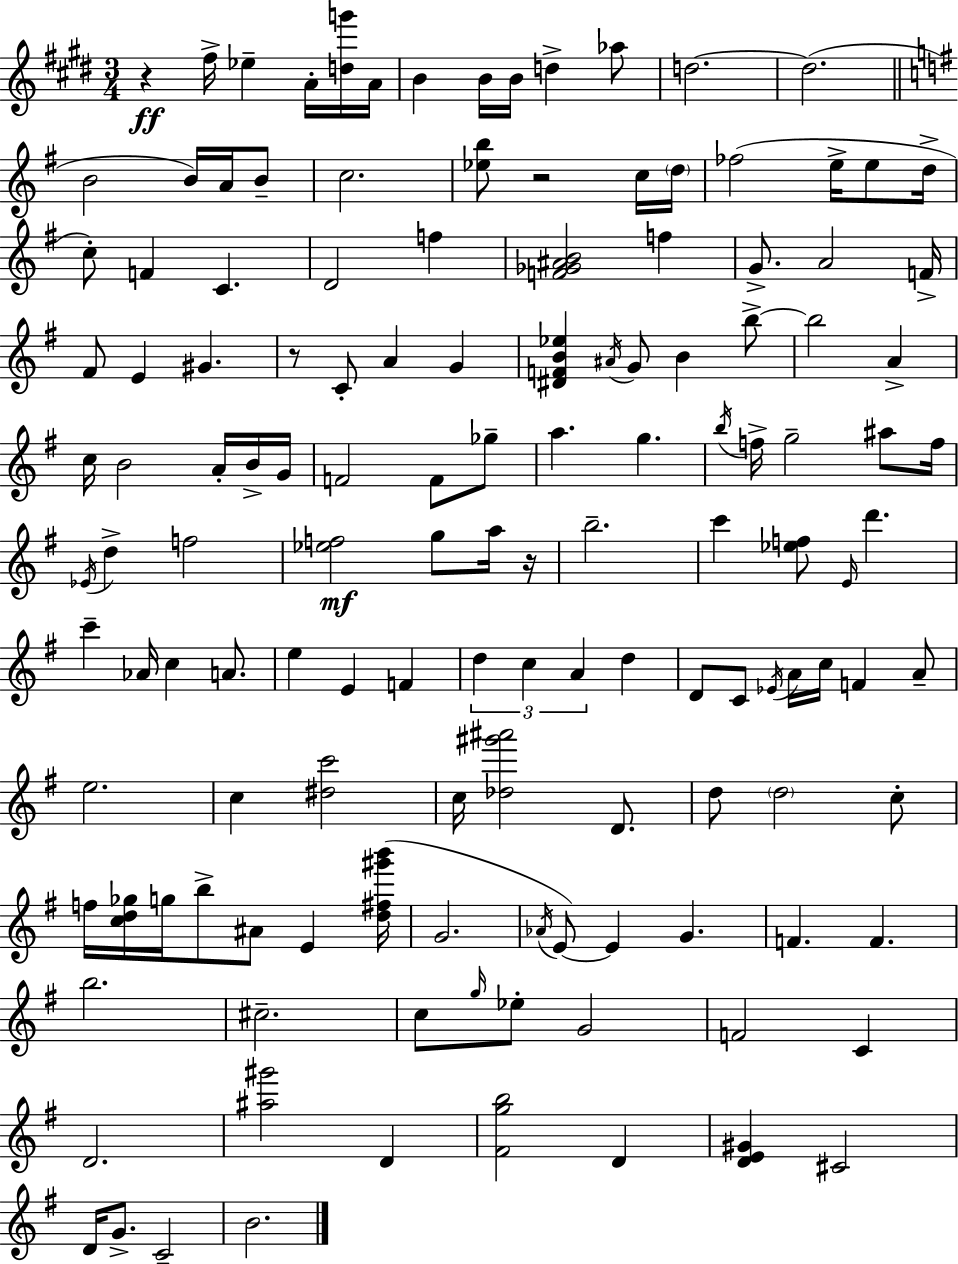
{
  \clef treble
  \numericTimeSignature
  \time 3/4
  \key e \major
  r4\ff fis''16-> ees''4-- a'16-. <d'' g'''>16 a'16 | b'4 b'16 b'16 d''4-> aes''8 | d''2.~ | d''2.( | \break \bar "||" \break \key g \major b'2 b'16) a'16 b'8-- | c''2. | <ees'' b''>8 r2 c''16 \parenthesize d''16 | fes''2( e''16-> e''8 d''16-> | \break c''8-.) f'4 c'4. | d'2 f''4 | <f' ges' ais' b'>2 f''4 | g'8.-> a'2 f'16-> | \break fis'8 e'4 gis'4. | r8 c'8-. a'4 g'4 | <dis' f' b' ees''>4 \acciaccatura { ais'16 } g'8 b'4 b''8->~ | b''2 a'4-> | \break c''16 b'2 a'16-. b'16-> g'16 | f'2 f'8 ges''8-- | a''4. g''4. | \acciaccatura { b''16 } f''16-> g''2-- ais''8 f''16 | \break \acciaccatura { ees'16 } d''4-> f''2 | <ees'' f''>2\mf g''8 a''16 r16 | b''2.-- | c'''4 <ees'' f''>8 \grace { e'16 } d'''4. | \break c'''4-- aes'16 c''4 a'8. | e''4 e'4 f'4 | \tuplet 3/2 { d''4 c''4 a'4 } d''4 | d'8 c'8 \acciaccatura { ees'16 } a'16 c''16 f'4 a'8-- | \break e''2. | c''4 <dis'' c'''>2 | c''16 <des'' gis''' ais'''>2 d'8. | d''8 \parenthesize d''2 c''8-. | \break f''16 <c'' d'' ges''>16 g''16 b''8-> ais'8 e'4 <d'' fis'' gis''' b'''>16( | g'2. | \acciaccatura { aes'16 } e'8~) e'4 g'4. | f'4. f'4. | \break b''2. | cis''2.-- | c''8 \grace { g''16 } ees''8-. g'2 | f'2 c'4 | \break d'2. | <ais'' gis'''>2 d'4 | <fis' g'' b''>2 d'4 | <d' e' gis'>4 cis'2 | \break d'16 g'8.-> c'2-- | b'2. | \bar "|."
}